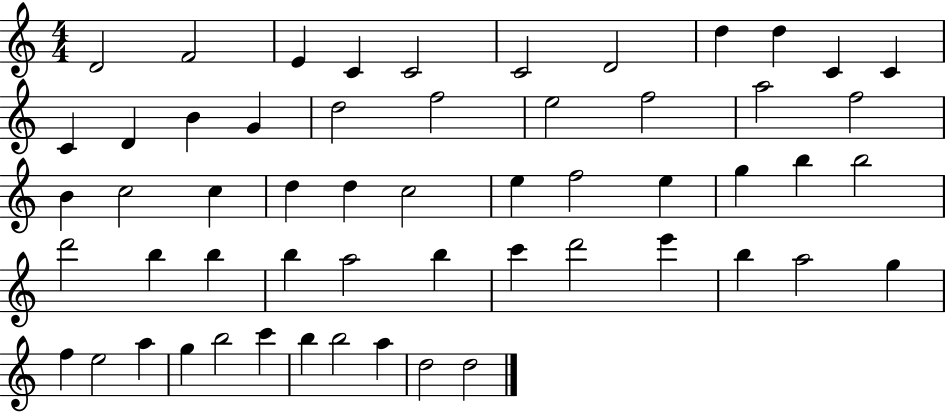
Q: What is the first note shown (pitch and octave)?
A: D4